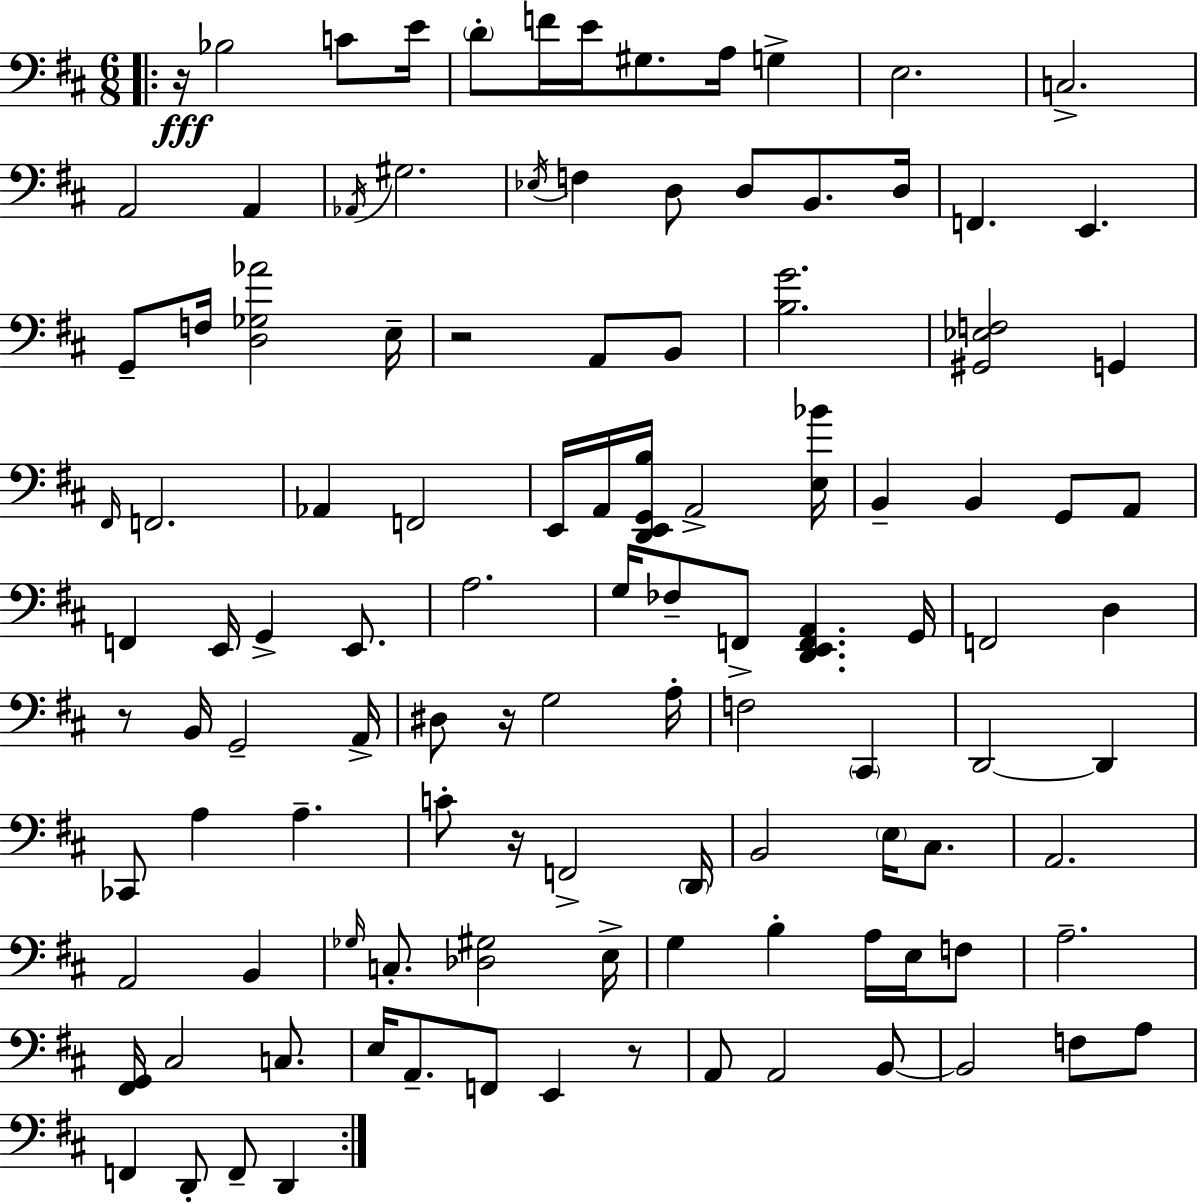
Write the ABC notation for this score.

X:1
T:
M:6/8
L:1/8
K:D clef=bass
|: !fff!z/2 _B,4 =C E/2 | .D =F/2 E/2 ^G,3/2 A,/2 !accent!=G,2 | E,6 | !accent!=C,6 |
A,,4 A,,2 | {/_A,,/2} ^G,6 | {/_E,/2} =F,2 D, D, B,,3/2 D,/2 | =F,,3 E,,3 |
!tenuto!G,, =F,/2 [D,_G,_A]4 !tenuto!E,/2 | z4 A,, B,, | [B,G]6 | [^G,,_E,=F,]4 =G,,2 |
{F,,/2} =F,,6 | _A,,2 =F,,4 | E,,/2 A,,/2 [D,,E,,G,,B,]/2 !accent!A,,4 [E,_B]/2 | !tenuto!B,,2 B,,2 G,, A,, |
=F,,2 E,,/2 !accent!G,,2 E,,3/2 | A,6 | G,/2 !tenuto!_F, !accent!=F,, [D,,E,,=F,,A,,]3 G,,/2 | =F,,4 D,2 |
z B,,/2 !tenuto!G,,4 !accent!A,,/2 | ^D, z/2 G,4 .A,/2 | =F,4 C,,2 | D,,4- D,,2 |
_C,, A,2 !tenuto!A,3 | .=C z/2 !accent!=F,,4 D,,/2 | B,,4 E,/2 C,3/2 | A,,6 |
A,,4 B,,2 | {_G,/2} .=C,3/2 [_D,^G,]4 !accent!E,/2 | G,2 .B,2 A,/2 E,/2 =F, | !tenuto!A,6 |
[F,,G,,]/2 C,4 =C,3/2 | E,/2 !tenuto!A,,3/2 =F,, E,,2 z | A,, A,,4 B,,- | B,,4 =F, A, |
=F,,2 .D,, !tenuto!=F,, D,,2 :|